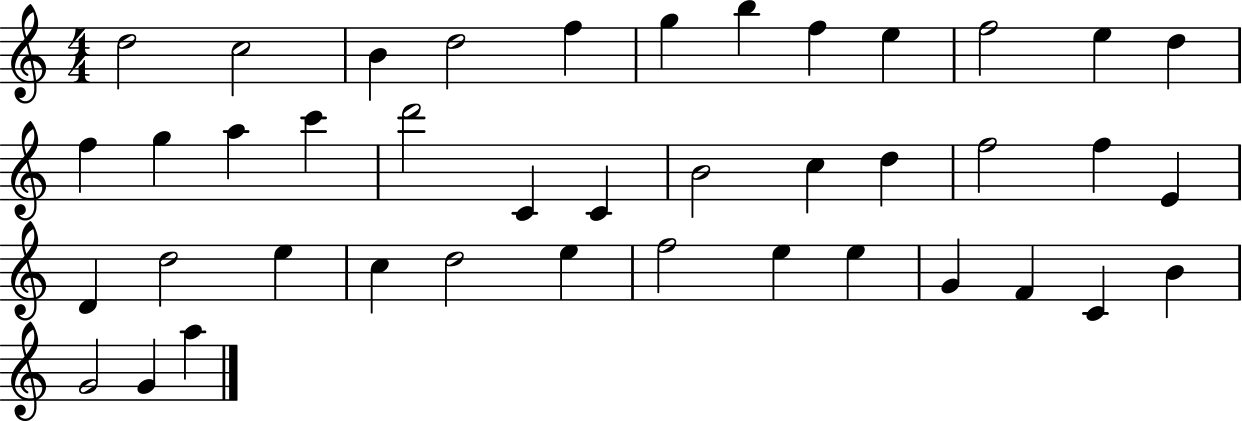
X:1
T:
M:4/4
L:1/8
K:C
d4 c4 | B2 d4 f2 | g2 b2 f2 e2 | f4 e2 d2 |
f2 g2 a2 c'2 | d'4 C2 C2 | B4 c2 d2 | f4 f2 E2 |
D2 d4 e2 | c2 d4 e2 | f4 e2 e2 | G2 F2 C2 B2 |
G4 G2 a2 |]